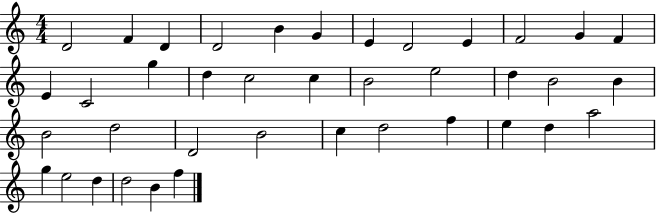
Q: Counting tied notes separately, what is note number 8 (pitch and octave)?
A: D4